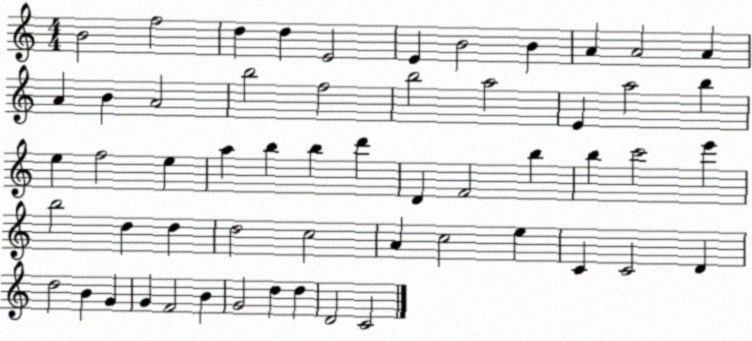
X:1
T:
M:4/4
L:1/8
K:C
B4 f4 | d2 d2 E4 | E2 B4 B2 | A2 A4 A2 |
A2 B2 A4 | b4 f4 | b4 a4 | E2 a4 b2 |
e2 f4 e2 | a2 b2 b2 d'2 | D2 F4 b2 | b2 c'4 e'2 |
b4 d2 d2 | d4 c4 | A2 c4 e2 | C2 C4 D2 |
d4 B2 G2 | G2 F4 B2 | G4 d2 d2 | D4 C4 |]